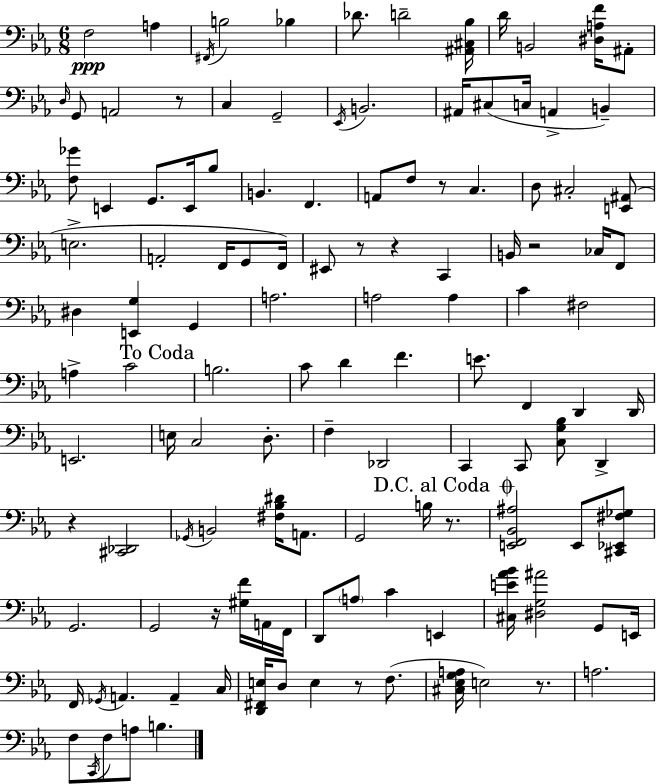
{
  \clef bass
  \numericTimeSignature
  \time 6/8
  \key c \minor
  f2\ppp a4 | \acciaccatura { fis,16 } b2 bes4 | des'8. d'2-- <ais, cis bes>16 | d'16 b,2 <dis a f'>16 ais,8-. | \break \grace { d16 } g,8 a,2 r8 | c4 g,2-- | \acciaccatura { ees,16 } b,2. | ais,16 cis8( c16 a,4-> b,4--) | \break <f ges'>8 e,4 g,8. e,16 bes8 | b,4. f,4. | a,8 f8 r8 c4. | d8 cis2-. <e, ais,>8( | \break e2.-> | a,2-. f,16 g,8 f,16) | eis,8 r8 r4 c,4 | b,16 r2 ces16 f,8 | \break dis4 <e, g>4 g,4 | a2. | a2 a4 | c'4 fis2 | \break a4-> c'2 | \once \override Score.RehearsalMark.break-visibility = #begin-of-line-invisible \once \override Score.RehearsalMark.self-alignment-X = #RIGHT \mark "To Coda" b2. | c'8 d'4 f'4. | e'8. f,4 d,4 d,16 | \break e,2. | e16 c2 d8.-. | f4-- des,2 | c,4 c,8 <c g bes>8 d,4-> | \break r4 <cis, des,>2 | \acciaccatura { ges,16 } b,2 <fis bes dis'>16 a,8. | g,2 b16 r8. | \once \override Score.RehearsalMark.break-visibility = #begin-of-line-invisible \once \override Score.RehearsalMark.self-alignment-X = #RIGHT \mark "D.C. al Coda" <>^\markup { \musicglyph "scripts.coda" } <e, f, bes, ais>2 e,8 <cis, ees, fis ges>8 | \break g,2. | g,2 r16 <gis f'>16 a,16 f,16 | d,8 \parenthesize a8 c'4 e,4 | <cis e' aes' bes'>16 <dis g ais'>2 g,8 e,16 | \break f,16 \acciaccatura { ges,16 } a,4. a,4-- c16 | <d, fis, e>16 d8 e4 r8 f8.( | <cis ees g a>16 e2) r8. | a2. | \break f8 \acciaccatura { c,16 } f8 a8 b4. | \bar "|."
}